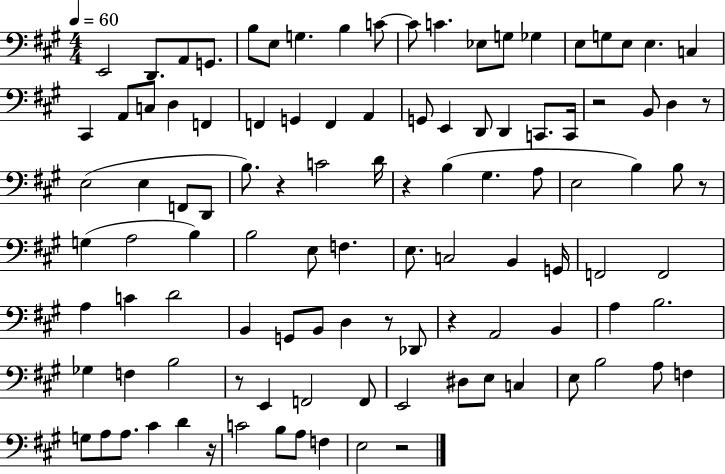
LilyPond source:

{
  \clef bass
  \numericTimeSignature
  \time 4/4
  \key a \major
  \tempo 4 = 60
  e,2 d,8. a,8 g,8. | b8 e8 g4. b4 c'8~ | c'8 c'4. ees8 g8 ges4 | e8 g8 e8 e4. c4 | \break cis,4 a,8 c8 d4 f,4 | f,4 g,4 f,4 a,4 | g,8 e,4 d,8 d,4 c,8. c,16 | r2 b,8 d4 r8 | \break e2( e4 f,8 d,8 | b8.) r4 c'2 d'16 | r4 b4( gis4. a8 | e2 b4) b8 r8 | \break g4( a2 b4) | b2 e8 f4. | e8. c2 b,4 g,16 | f,2 f,2 | \break a4 c'4 d'2 | b,4 g,8 b,8 d4 r8 des,8 | r4 a,2 b,4 | a4 b2. | \break ges4 f4 b2 | r8 e,4 f,2 f,8 | e,2 dis8 e8 c4 | e8 b2 a8 f4 | \break g8 a8 a8. cis'4 d'4 r16 | c'2 b8 a8 f4 | e2 r2 | \bar "|."
}